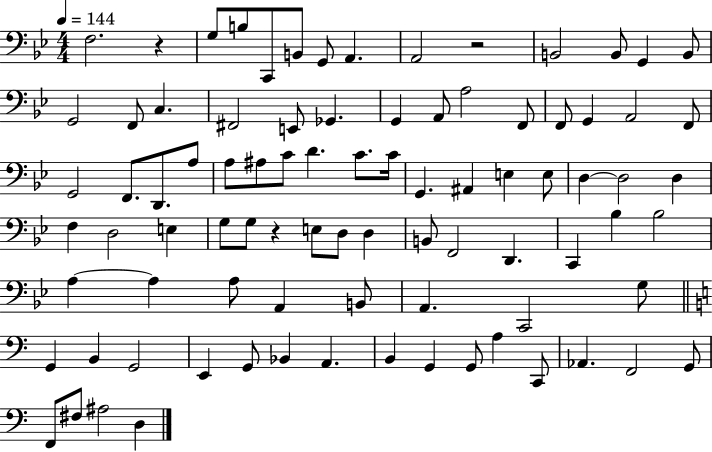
{
  \clef bass
  \numericTimeSignature
  \time 4/4
  \key bes \major
  \tempo 4 = 144
  f2. r4 | g8 b8 c,8 b,8 g,8 a,4. | a,2 r2 | b,2 b,8 g,4 b,8 | \break g,2 f,8 c4. | fis,2 e,8 ges,4. | g,4 a,8 a2 f,8 | f,8 g,4 a,2 f,8 | \break g,2 f,8. d,8. a8 | a8 ais8 c'8 d'4. c'8. c'16 | g,4. ais,4 e4 e8 | d4~ d2 d4 | \break f4 d2 e4 | g8 g8 r4 e8 d8 d4 | b,8 f,2 d,4. | c,4 bes4 bes2 | \break a4~ a4 a8 a,4 b,8 | a,4. c,2 g8 | \bar "||" \break \key c \major g,4 b,4 g,2 | e,4 g,8 bes,4 a,4. | b,4 g,4 g,8 a4 c,8 | aes,4. f,2 g,8 | \break f,8 fis8 ais2 d4 | \bar "|."
}